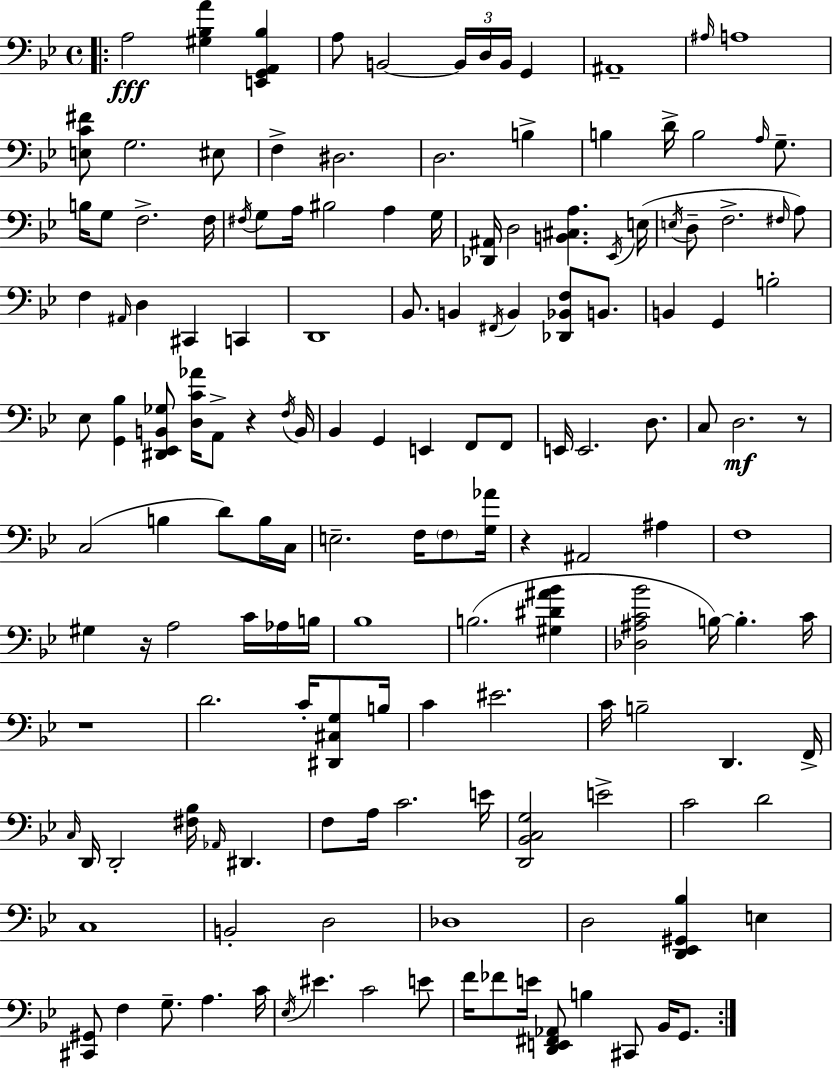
{
  \clef bass
  \time 4/4
  \defaultTimeSignature
  \key g \minor
  \repeat volta 2 { \bar ".|:" a2\fff <gis bes a'>4 <e, g, a, bes>4 | a8 b,2~ \tuplet 3/2 { b,16 d16 b,16 } g,4 | ais,1-- | \grace { ais16 } a1 | \break <e c' fis'>8 g2. eis8 | f4-> dis2. | d2. b4-> | b4 d'16-> b2 \grace { a16 } g8.-- | \break b16 g8 f2.-> f16 | \acciaccatura { fis16 } g8 a16 bis2 a4 g16 | <des, ais,>16 d2 <b, cis a>4. \acciaccatura { ees,16 } e16( | \acciaccatura { e16 } d8-- f2.-> \grace { fis16 }) a8 | \break f4 \grace { ais,16 } d4 cis,4 c,4 | d,1 | bes,8. b,4 \acciaccatura { fis,16 } b,4 <des, bes, f>8 b,8. | b,4 g,4 b2-. | \break ees8 <g, bes>4 <dis, ees, b, ges>8 <d c' aes'>16 a,8-> r4 \acciaccatura { f16 } b,16 | bes,4 g,4 e,4 f,8 f,8 | e,16 e,2. d8. | c8 d2.\mf r8 | \break c2( b4 d'8) b16 c16 | e2.-- f16 \parenthesize f8 <g aes'>16 | r4 ais,2 ais4 | f1 | \break gis4 r16 a2 c'16 aes16 b16 | bes1 | b2.( <gis dis' ais' bes'>4 | <des ais c' bes'>2 b16~) b4.-. c'16 | \break r1 | d'2. c'16-. <dis, cis g>8 b16 | c'4 eis'2. | c'16 b2-- d,4. f,16-> | \break \grace { c16 } d,16 d,2-. <fis bes>16 \grace { aes,16 } dis,4. | f8 a16 c'2. e'16 | <d, bes, c g>2 e'2-> | c'2 d'2 | \break c1 | b,2-. d2 | des1 | d2 <d, ees, gis, bes>4 e4 | \break <cis, gis,>8 f4 g8.-- a4. c'16 | \acciaccatura { ees16 } eis'4. c'2 e'8 | f'16 fes'8 e'16 <d, e, fis, aes,>8 b4 cis,8 bes,16 g,8. | }
}